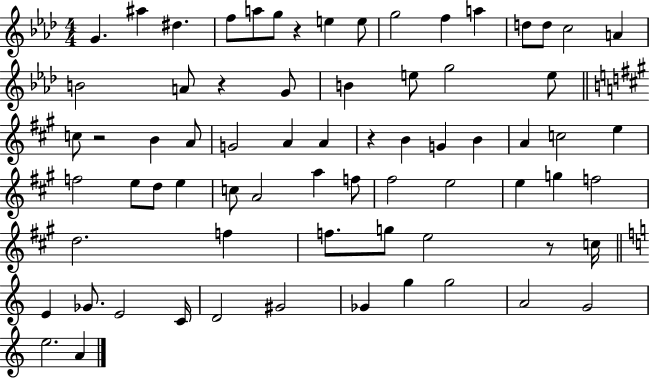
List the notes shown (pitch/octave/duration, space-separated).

G4/q. A#5/q D#5/q. F5/e A5/e G5/e R/q E5/q E5/e G5/h F5/q A5/q D5/e D5/e C5/h A4/q B4/h A4/e R/q G4/e B4/q E5/e G5/h E5/e C5/e R/h B4/q A4/e G4/h A4/q A4/q R/q B4/q G4/q B4/q A4/q C5/h E5/q F5/h E5/e D5/e E5/q C5/e A4/h A5/q F5/e F#5/h E5/h E5/q G5/q F5/h D5/h. F5/q F5/e. G5/e E5/h R/e C5/s E4/q Gb4/e. E4/h C4/s D4/h G#4/h Gb4/q G5/q G5/h A4/h G4/h E5/h. A4/q